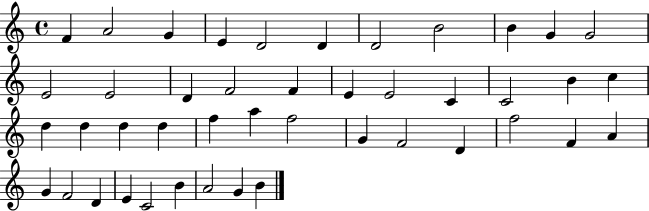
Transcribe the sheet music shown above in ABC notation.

X:1
T:
M:C
L:1/8
K:C
F2 A4 G2 | E2 D4 D2 | D4 B4 | B2 G2 G4 |
E4 E4 | D2 F4 F2 | E2 E4 C2 | C4 B2 c2 |
d2 d2 d2 d2 | f2 a2 f4 | G2 F4 D2 | f4 F2 A2 |
G2 F4 D2 | E2 C4 B2 | A4 G2 B2 |]